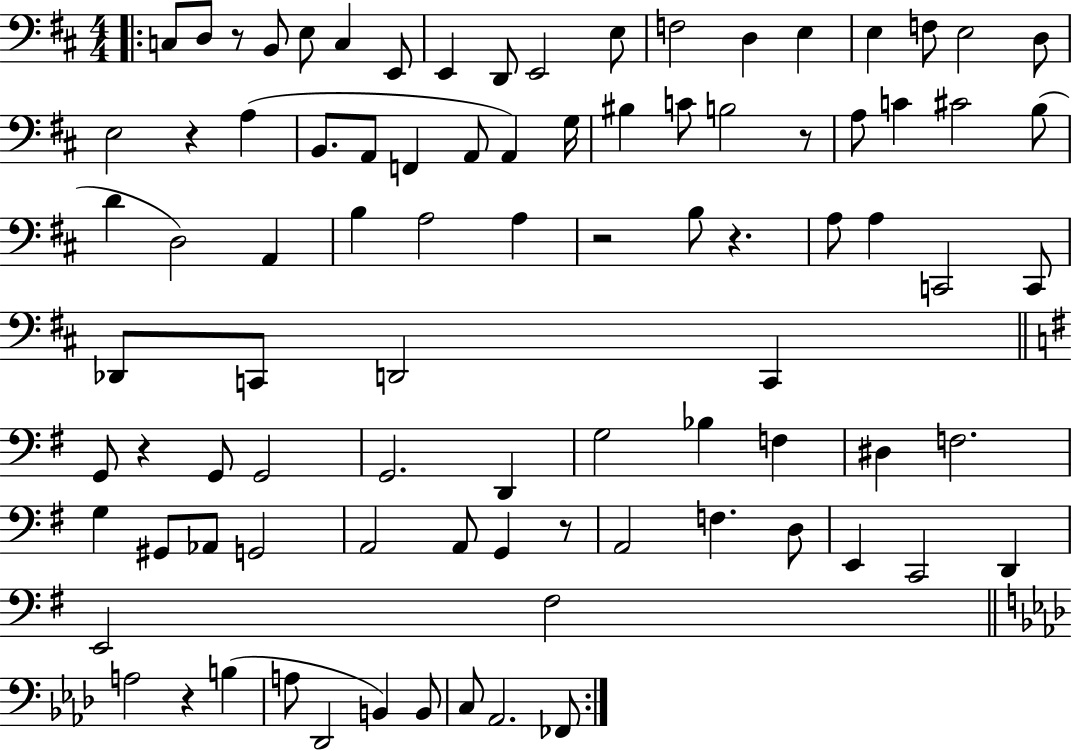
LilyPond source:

{
  \clef bass
  \numericTimeSignature
  \time 4/4
  \key d \major
  \repeat volta 2 { \bar ".|:" c8 d8 r8 b,8 e8 c4 e,8 | e,4 d,8 e,2 e8 | f2 d4 e4 | e4 f8 e2 d8 | \break e2 r4 a4( | b,8. a,8 f,4 a,8 a,4) g16 | bis4 c'8 b2 r8 | a8 c'4 cis'2 b8( | \break d'4 d2) a,4 | b4 a2 a4 | r2 b8 r4. | a8 a4 c,2 c,8 | \break des,8 c,8 d,2 c,4 | \bar "||" \break \key g \major g,8 r4 g,8 g,2 | g,2. d,4 | g2 bes4 f4 | dis4 f2. | \break g4 gis,8 aes,8 g,2 | a,2 a,8 g,4 r8 | a,2 f4. d8 | e,4 c,2 d,4 | \break e,2 fis2 | \bar "||" \break \key f \minor a2 r4 b4( | a8 des,2 b,4) b,8 | c8 aes,2. fes,8 | }
}